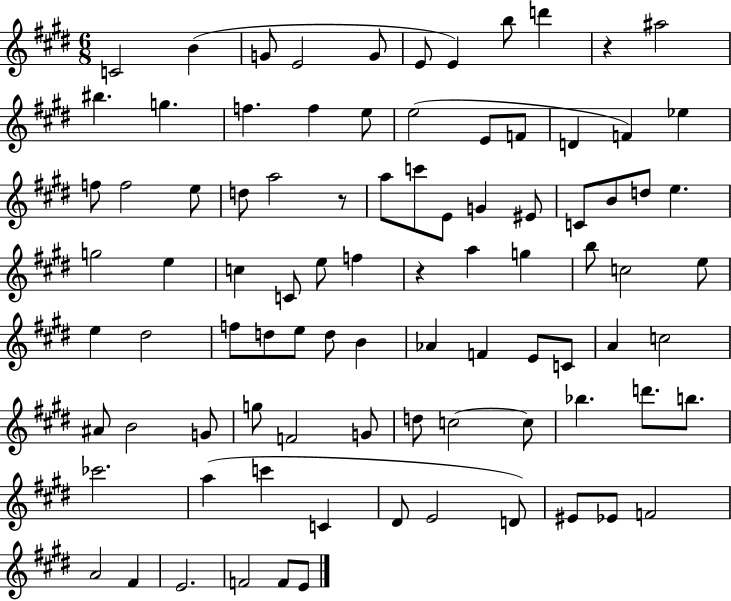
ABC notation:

X:1
T:
M:6/8
L:1/8
K:E
=C4 (B2 | =G E4 =G | E E2) b =d'2 | z2 ^a4 |
^b3 =g3 | =f3 =f2 e | (e4 E =F | =D2 =F2) _e2 |
=f =f4 e | =d a4 z | a =c' E =G2 ^E | =C B =d e3 |
=g4 e2 | =c2 =C e =f2 | z2 a2 =g2 | b =c4 e |
e2 d4 | =f =d e =d B2 | _A2 =F2 E =C | A2 =c4 |
^A B4 =G | =g =F4 =G | =d =c4- =c | _b3 =d'3/2 =b3/2 |
_c'6 | (a2 =c'2 =C2 | D E4 =D) | ^E _E =F4 |
A4 F2 | E6 | =F4 =F E |]